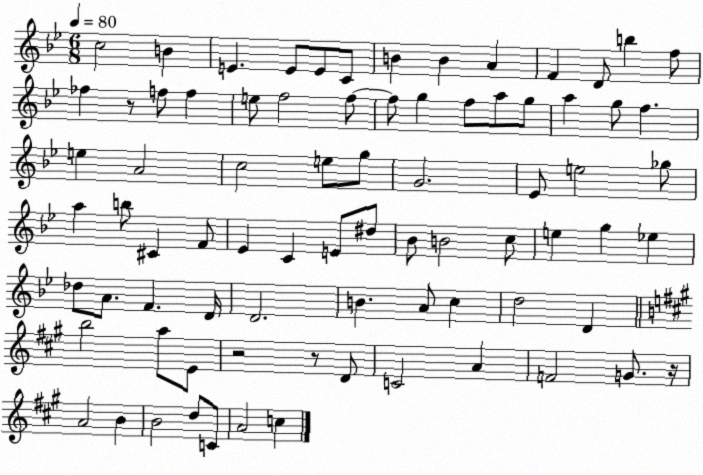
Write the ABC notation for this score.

X:1
T:
M:6/8
L:1/8
Q:1/4=80
K:Bb
c4 =B2 | =E3 =E =E C | =B2 =B2 A2 | F2 D =b2 f |
_f2 z =f =f2 | =e f4 f- | f g2 f a g | a2 g f3 |
=e2 A4 | c4 =e g | G6 | E =e4 _g |
a2 =b ^C2 F | E2 C2 =E ^d | B =B4 c | =e2 g2 _e2 |
_d A3/2 F3 =D/2 | D6 | =B3 A c2 | d4 D2 ||
K:A
b4 a E | z4 z D | =C4 A2 | =F4 =G3/2 z/2 |
A4 B2 | B4 d =C | A4 =c2 |]